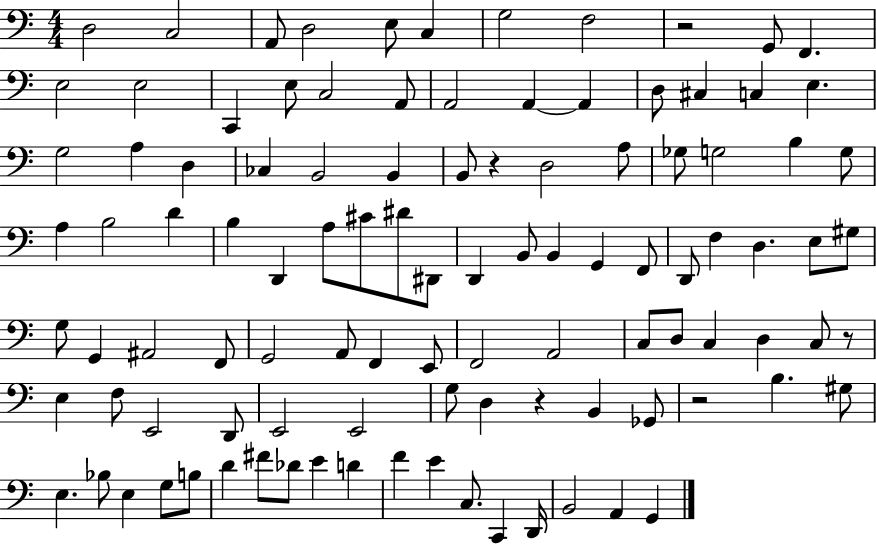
{
  \clef bass
  \numericTimeSignature
  \time 4/4
  \key c \major
  d2 c2 | a,8 d2 e8 c4 | g2 f2 | r2 g,8 f,4. | \break e2 e2 | c,4 e8 c2 a,8 | a,2 a,4~ a,4 | d8 cis4 c4 e4. | \break g2 a4 d4 | ces4 b,2 b,4 | b,8 r4 d2 a8 | ges8 g2 b4 g8 | \break a4 b2 d'4 | b4 d,4 a8 cis'8 dis'8 dis,8 | d,4 b,8 b,4 g,4 f,8 | d,8 f4 d4. e8 gis8 | \break g8 g,4 ais,2 f,8 | g,2 a,8 f,4 e,8 | f,2 a,2 | c8 d8 c4 d4 c8 r8 | \break e4 f8 e,2 d,8 | e,2 e,2 | g8 d4 r4 b,4 ges,8 | r2 b4. gis8 | \break e4. bes8 e4 g8 b8 | d'4 fis'8 des'8 e'4 d'4 | f'4 e'4 c8. c,4 d,16 | b,2 a,4 g,4 | \break \bar "|."
}